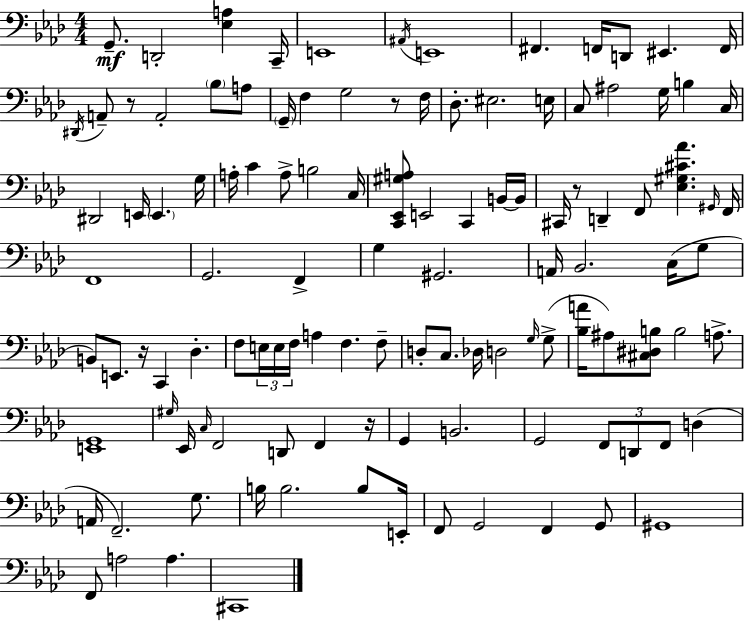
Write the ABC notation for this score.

X:1
T:
M:4/4
L:1/8
K:Fm clef=bass
!mf!!tenuto!G,,3/2 .=D,,4 [E,=A,]2 !tenuto!C,,/2 | =E,,8 | {/^A,,/2} =E,,8 | ^F,,3 =F,,/2 =D,, ^E,,3 =F,,/2 |
{/^D,,/2} !tenuto!=A,, z .=A,,4 B, =A, | !tenuto!G,,/2 F,2 G,4 z F,/2 | .D,3/2 ^E,6 =E,/2 | C, ^A,4 G,/2 =B,2 C,/2 |
^D,,4 =E,,/2 =E,,3 G,/2 | .=A,/2 C2 !accent!=A, =B,4 C,/2 | [C,,E,,^G,=A,] =E,,4 C,,2 =B,,/2- =B,,/2 | ^C,,/2 z !tenuto!=D,,2 F,, [E,^G,^CA]3 {^G,,/2} F,,/2 |
F,,8 | G,,6 !accent!F,,2 | G,2 ^G,,6 | =A,,/2 B,,6 (C,/2 G, |
=B,,) =E,,3/2 z/2 C,,2 .D,3 | F, (3=E,/2 =E,/2 F,/2 =A,2 F,3 !tenuto!F, | .=D, C,3/2 _D,/2 =D,4 {G,/2} (!accent!G, | [B,=A]/2 ^A,) [^C,^D,=B,] =B,4 !accent!=A,3/2 |
[=E,,G,,]8 | {^G,/2} E,,/2 {C,/2} F,,4 =D,, F,,2 z/2 | G,,2 =B,,6 | G,,4 (3F,, =D,, F,, (=D,2 |
=A,,/2 !tenuto!F,,6) G,3/2 | =B,/2 =B,6 =B, .=E,,/2 | F,, G,,4 F,,2 G,, | ^G,,8 |
F,, =A,4 =A,3 | ^C,,8 |]